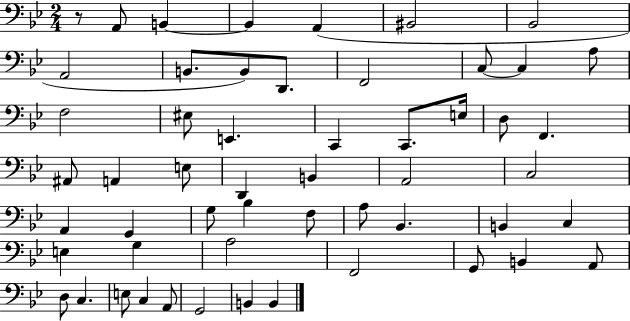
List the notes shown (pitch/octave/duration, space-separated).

R/e A2/e B2/q B2/q A2/q B#2/h Bb2/h A2/h B2/e. B2/e D2/e. F2/h C3/e C3/q A3/e F3/h E#3/e E2/q. C2/q C2/e. E3/s D3/e F2/q. A#2/e A2/q E3/e D2/q B2/q A2/h C3/h A2/q G2/q G3/e Bb3/q F3/e A3/e Bb2/q. B2/q C3/q E3/q G3/q A3/h F2/h G2/e B2/q A2/e D3/e C3/q. E3/e C3/q A2/e G2/h B2/q B2/q